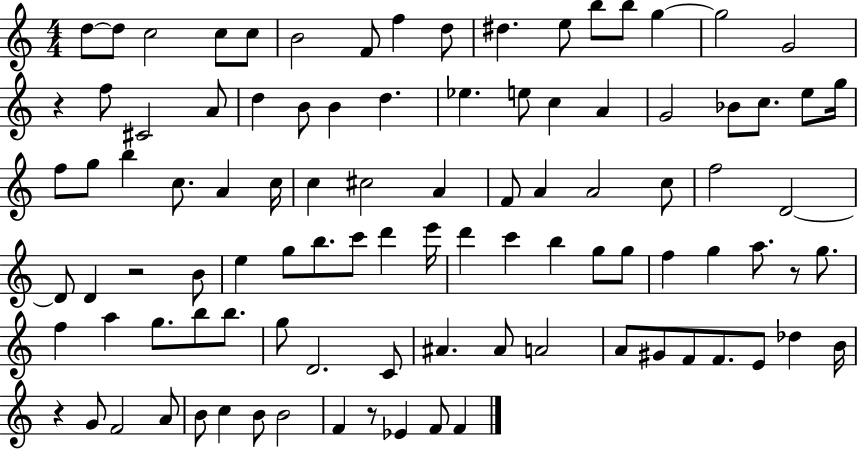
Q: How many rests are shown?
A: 5